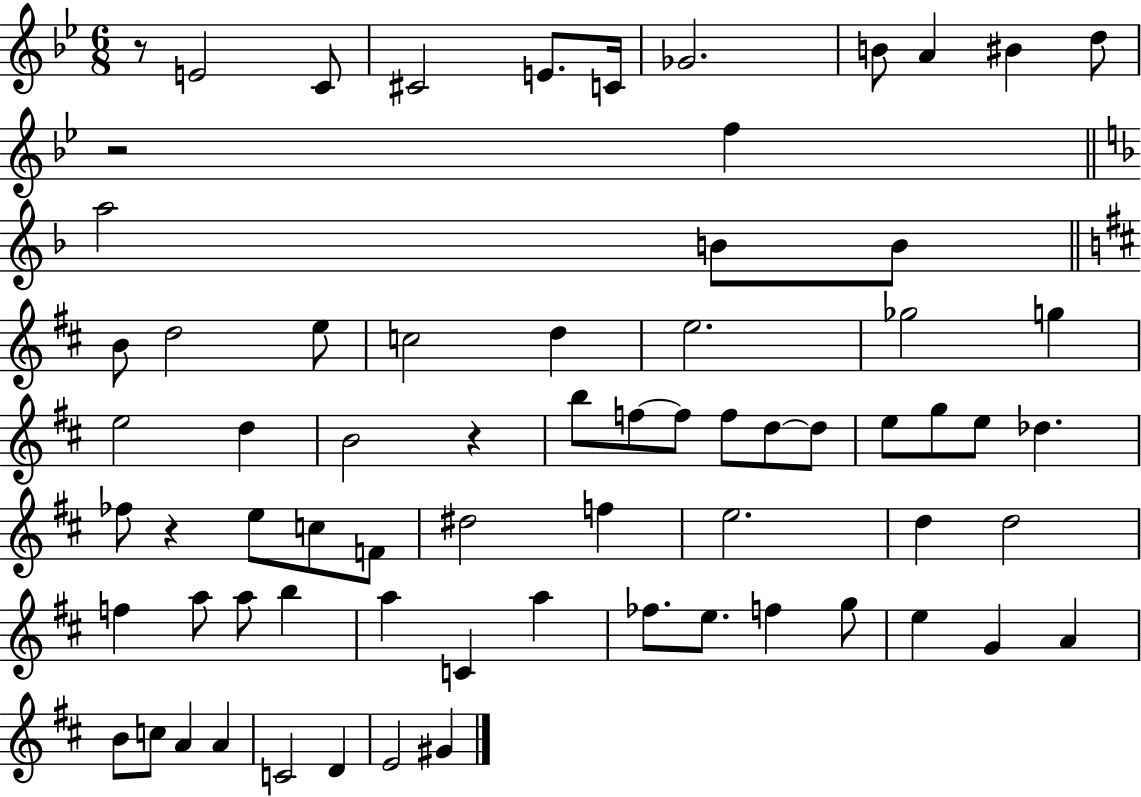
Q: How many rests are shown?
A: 4